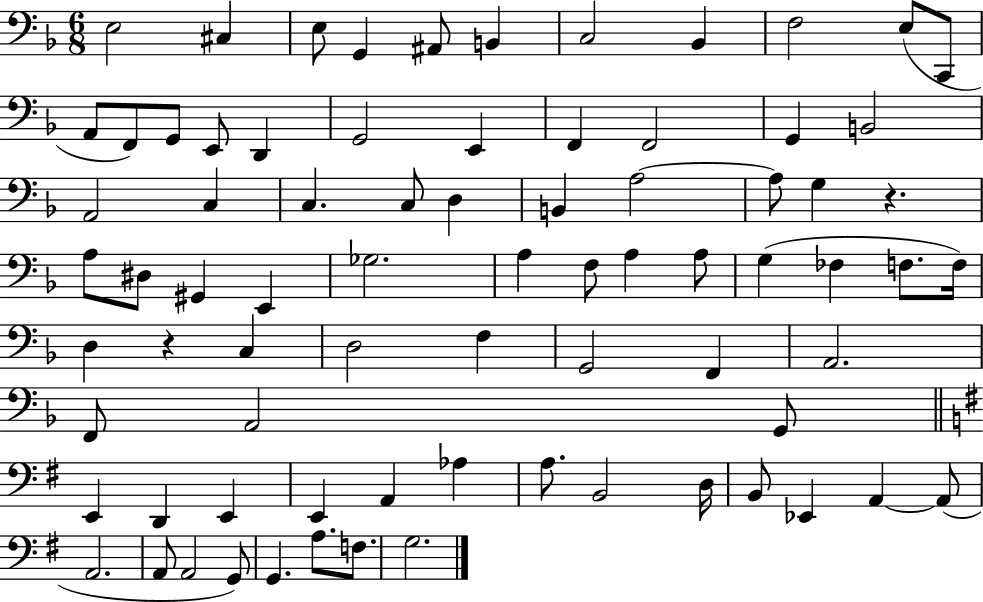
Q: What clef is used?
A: bass